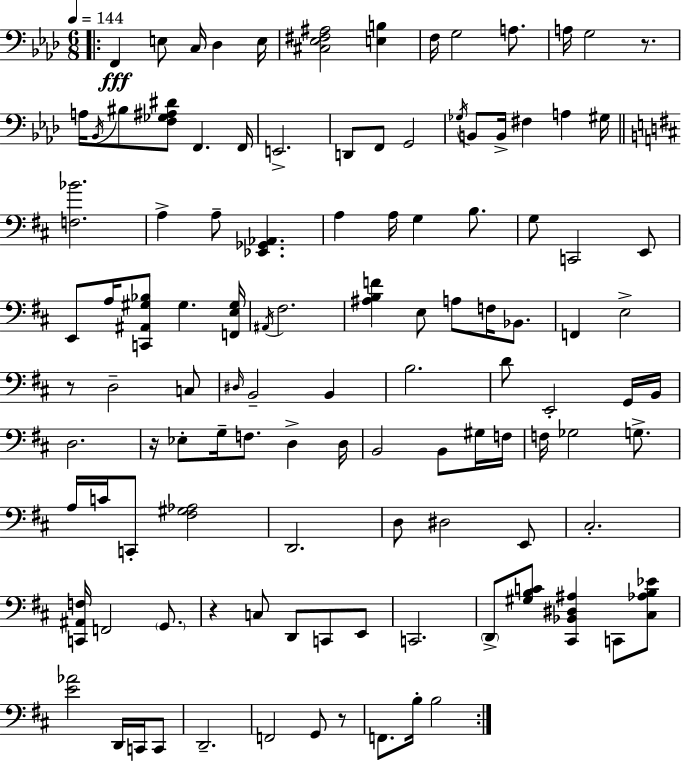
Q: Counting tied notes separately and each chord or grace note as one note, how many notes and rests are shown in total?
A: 113